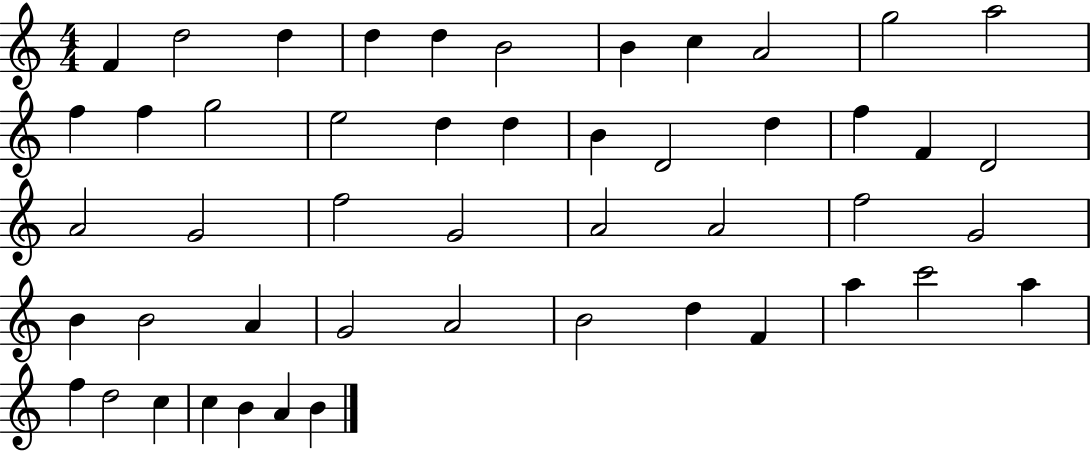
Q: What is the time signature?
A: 4/4